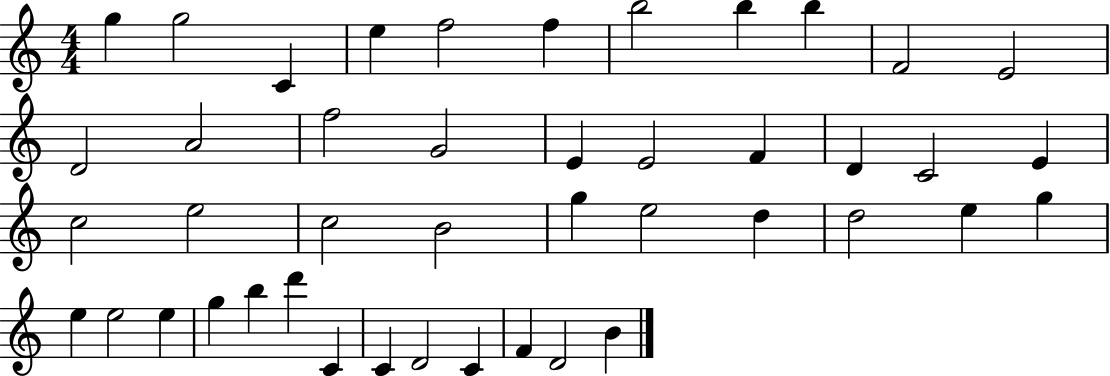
G5/q G5/h C4/q E5/q F5/h F5/q B5/h B5/q B5/q F4/h E4/h D4/h A4/h F5/h G4/h E4/q E4/h F4/q D4/q C4/h E4/q C5/h E5/h C5/h B4/h G5/q E5/h D5/q D5/h E5/q G5/q E5/q E5/h E5/q G5/q B5/q D6/q C4/q C4/q D4/h C4/q F4/q D4/h B4/q